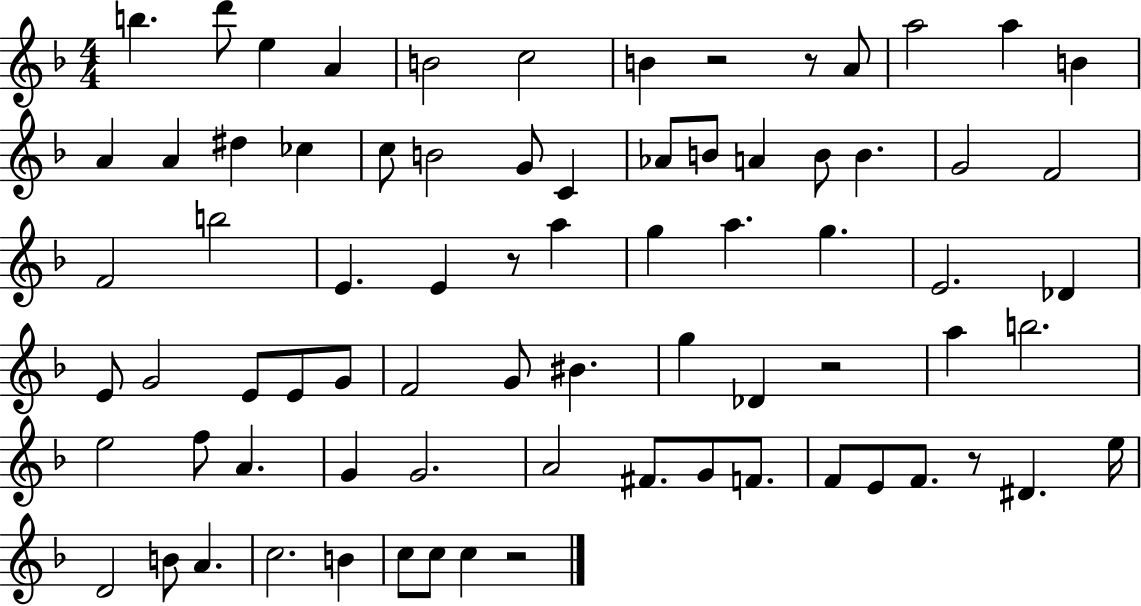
{
  \clef treble
  \numericTimeSignature
  \time 4/4
  \key f \major
  b''4. d'''8 e''4 a'4 | b'2 c''2 | b'4 r2 r8 a'8 | a''2 a''4 b'4 | \break a'4 a'4 dis''4 ces''4 | c''8 b'2 g'8 c'4 | aes'8 b'8 a'4 b'8 b'4. | g'2 f'2 | \break f'2 b''2 | e'4. e'4 r8 a''4 | g''4 a''4. g''4. | e'2. des'4 | \break e'8 g'2 e'8 e'8 g'8 | f'2 g'8 bis'4. | g''4 des'4 r2 | a''4 b''2. | \break e''2 f''8 a'4. | g'4 g'2. | a'2 fis'8. g'8 f'8. | f'8 e'8 f'8. r8 dis'4. e''16 | \break d'2 b'8 a'4. | c''2. b'4 | c''8 c''8 c''4 r2 | \bar "|."
}